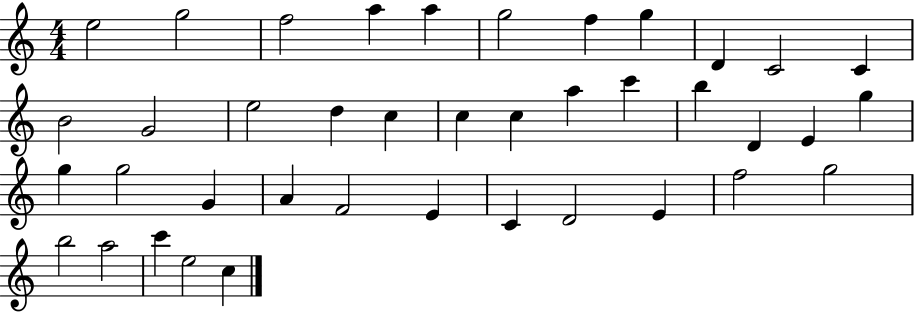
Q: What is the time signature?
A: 4/4